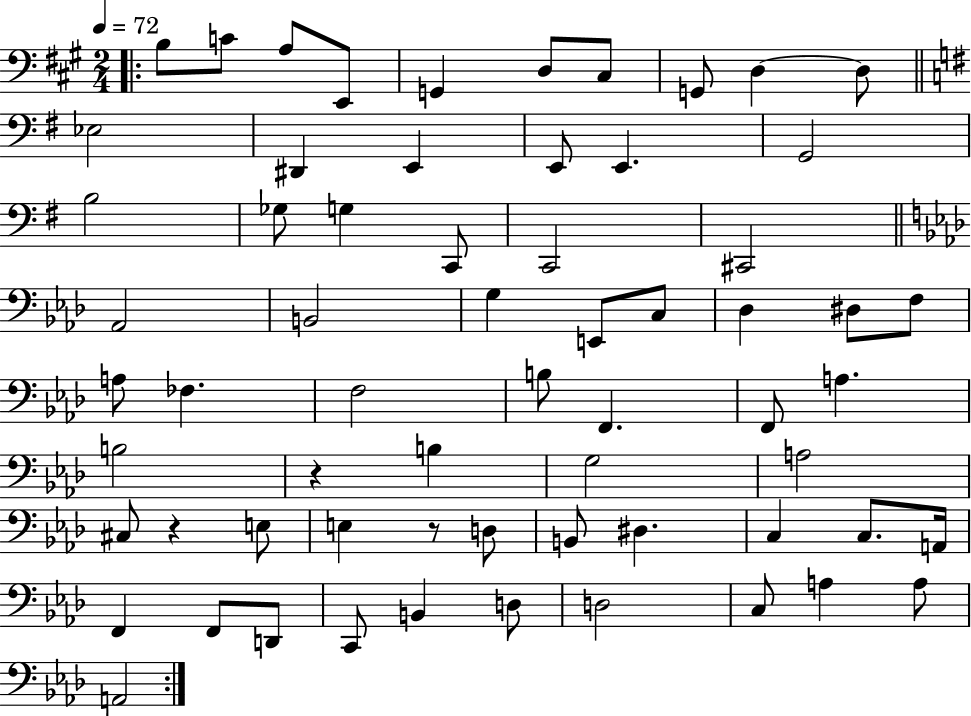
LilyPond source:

{
  \clef bass
  \numericTimeSignature
  \time 2/4
  \key a \major
  \tempo 4 = 72
  \repeat volta 2 { \bar ".|:" b8 c'8 a8 e,8 | g,4 d8 cis8 | g,8 d4~ d8 | \bar "||" \break \key g \major ees2 | dis,4 e,4 | e,8 e,4. | g,2 | \break b2 | ges8 g4 c,8 | c,2 | cis,2 | \break \bar "||" \break \key f \minor aes,2 | b,2 | g4 e,8 c8 | des4 dis8 f8 | \break a8 fes4. | f2 | b8 f,4. | f,8 a4. | \break b2 | r4 b4 | g2 | a2 | \break cis8 r4 e8 | e4 r8 d8 | b,8 dis4. | c4 c8. a,16 | \break f,4 f,8 d,8 | c,8 b,4 d8 | d2 | c8 a4 a8 | \break a,2 | }
}